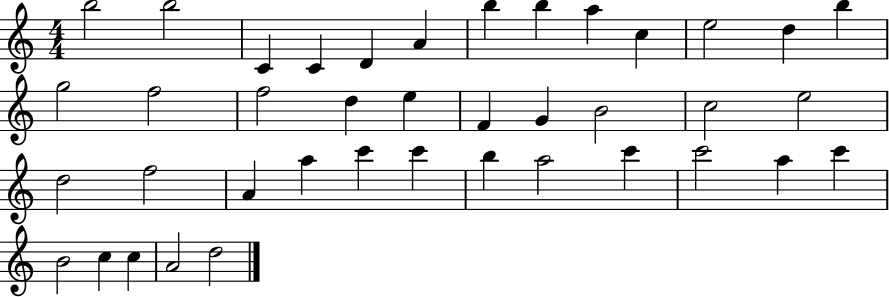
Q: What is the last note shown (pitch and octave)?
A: D5